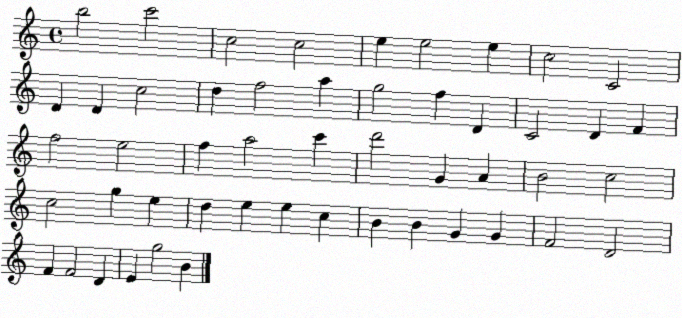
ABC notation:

X:1
T:
M:C
L:1/8
K:C
b4 c'4 | c4 c4 | e2 e4 e2 | c4 C4 |
D2 D2 c4 | d2 f4 a2 | g4 f2 D2 | C4 D2 F2 |
f4 e4 | f2 a4 c'2 | d'4 G2 A2 | B4 c4 |
c4 g2 e2 | d2 e2 e2 c2 | B2 B2 G2 G2 | F4 D4 |
F2 F4 D2 | E2 g4 B2 |]